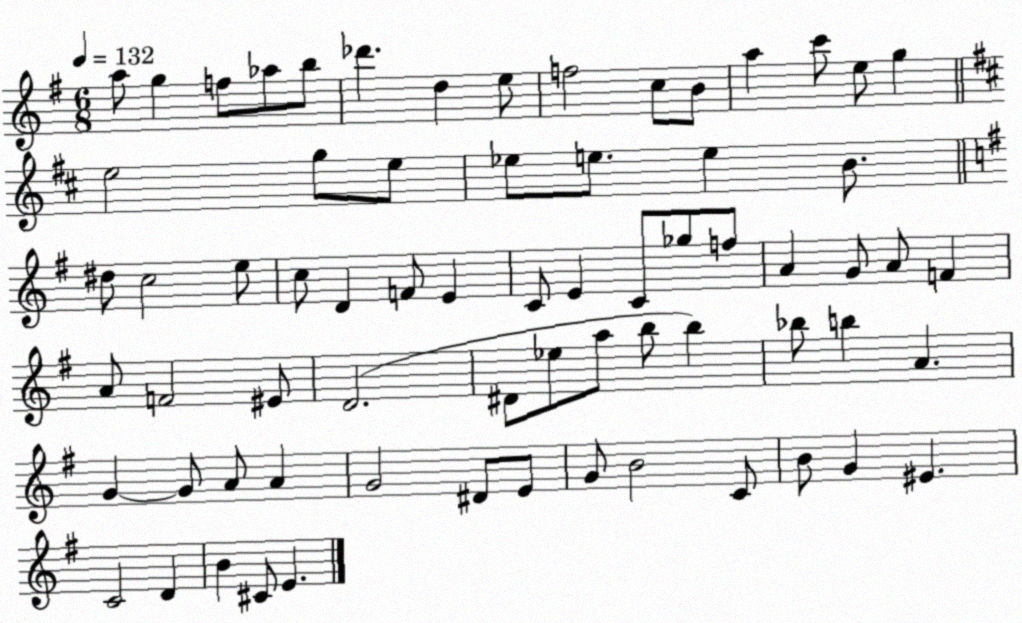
X:1
T:
M:6/8
L:1/8
Q:1/4=132
K:G
a g2 =f _a b | _d'3 =d2 e | =f4 c B | a2 c' e g2 ||
K:D
e4 g e | _e =e3/2 =e2 B3/2 ||
K:G
^d c4 e | c D2 =F E2 | C E2 C _g =f | A2 G A =F2 |
A =F4 ^E | (D6 | ^D _e a b b2) | _b =b2 A3 |
G2- G A A2 | G4 ^D E | G B4 C | B G2 ^E3 |
C4 D2 | B2 ^C E3 |]